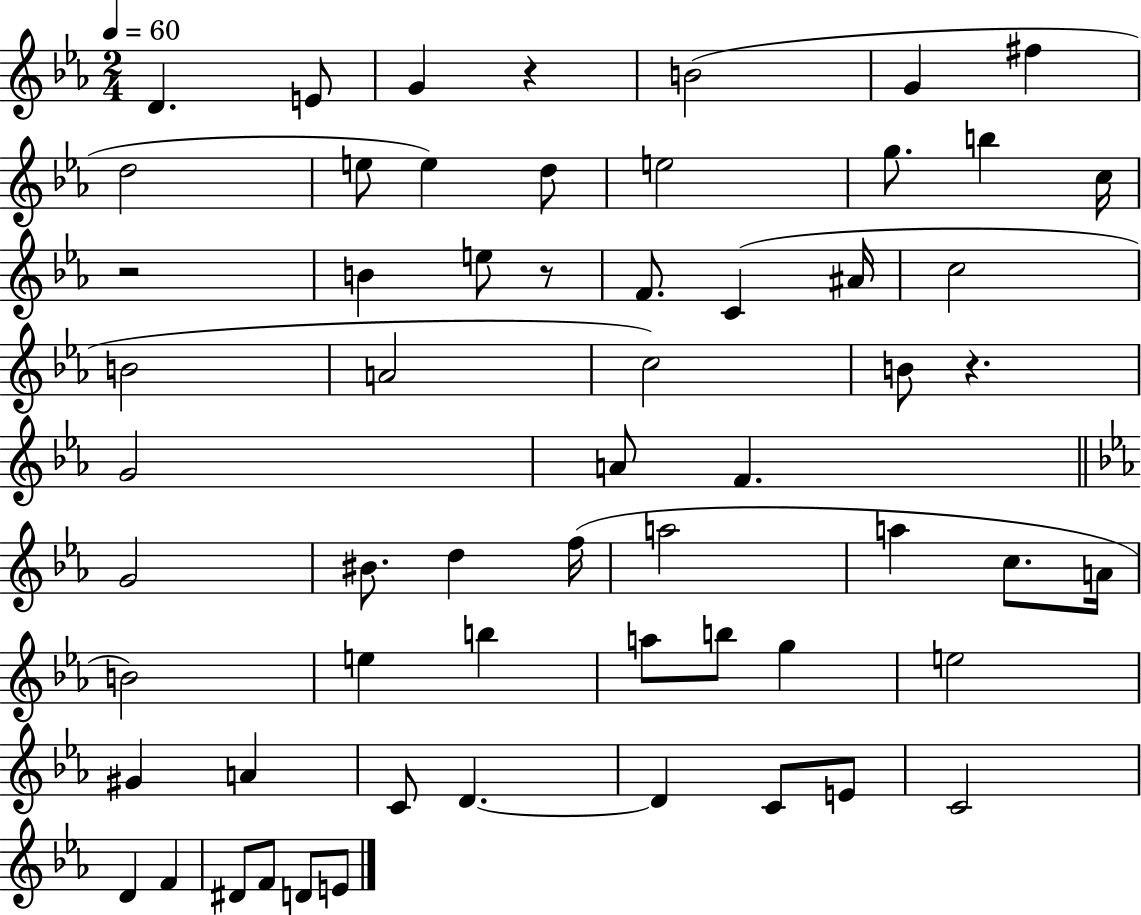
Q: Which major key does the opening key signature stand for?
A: Eb major